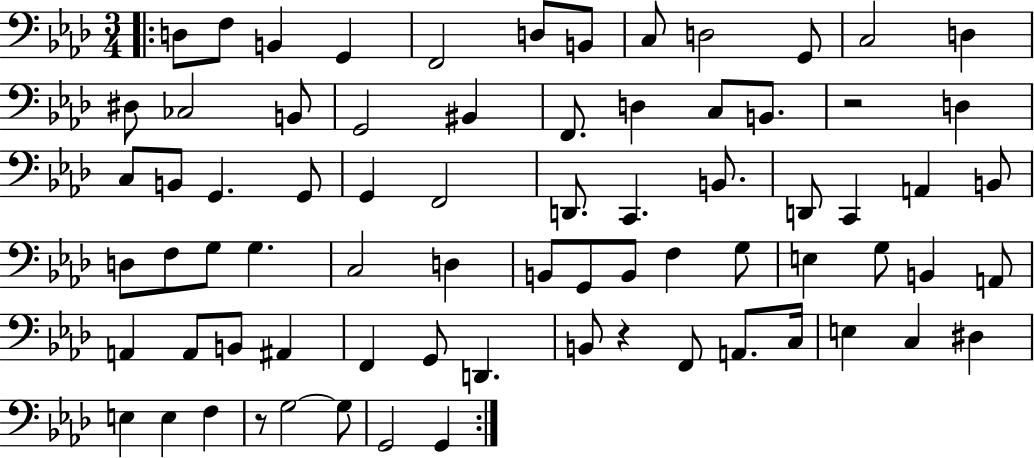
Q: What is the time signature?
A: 3/4